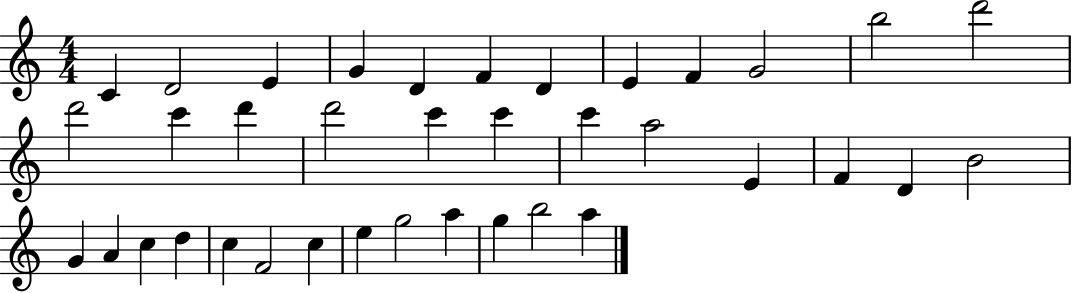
C4/q D4/h E4/q G4/q D4/q F4/q D4/q E4/q F4/q G4/h B5/h D6/h D6/h C6/q D6/q D6/h C6/q C6/q C6/q A5/h E4/q F4/q D4/q B4/h G4/q A4/q C5/q D5/q C5/q F4/h C5/q E5/q G5/h A5/q G5/q B5/h A5/q